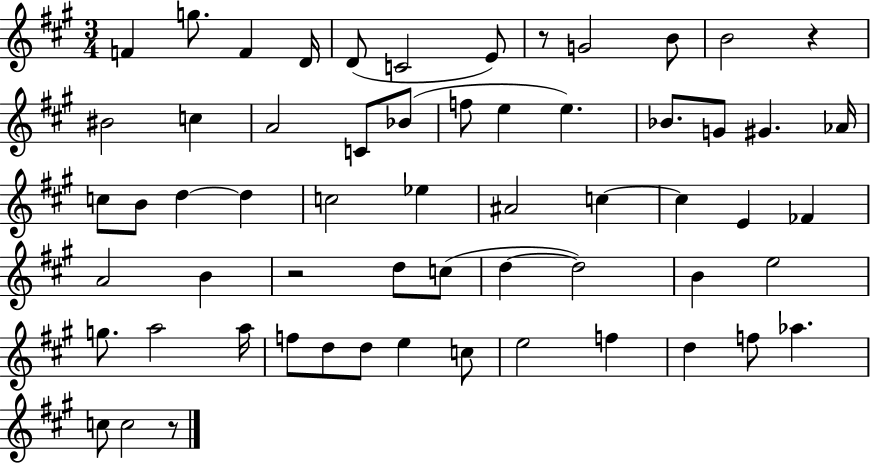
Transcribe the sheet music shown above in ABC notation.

X:1
T:
M:3/4
L:1/8
K:A
=F2 =g3/2 =F2 D/2 | (D =C4 E) | z =G4 B | B4 z2 |
^B4 =c2 | A4 =C (_B | =f e2 e3) | _B3/2 =G ^G3 _A/2 |
=c B d2- d2 | =c4 _e2 | ^A4 =c2- | =c2 E2 _F2 |
A4 B2 | z4 d (=c | d2- d4) | B2 e4 |
=g3/2 a4 a/2 | =f d d e2 =c | e4 =f2 | d2 =f _a3 |
=c =c4 z |]